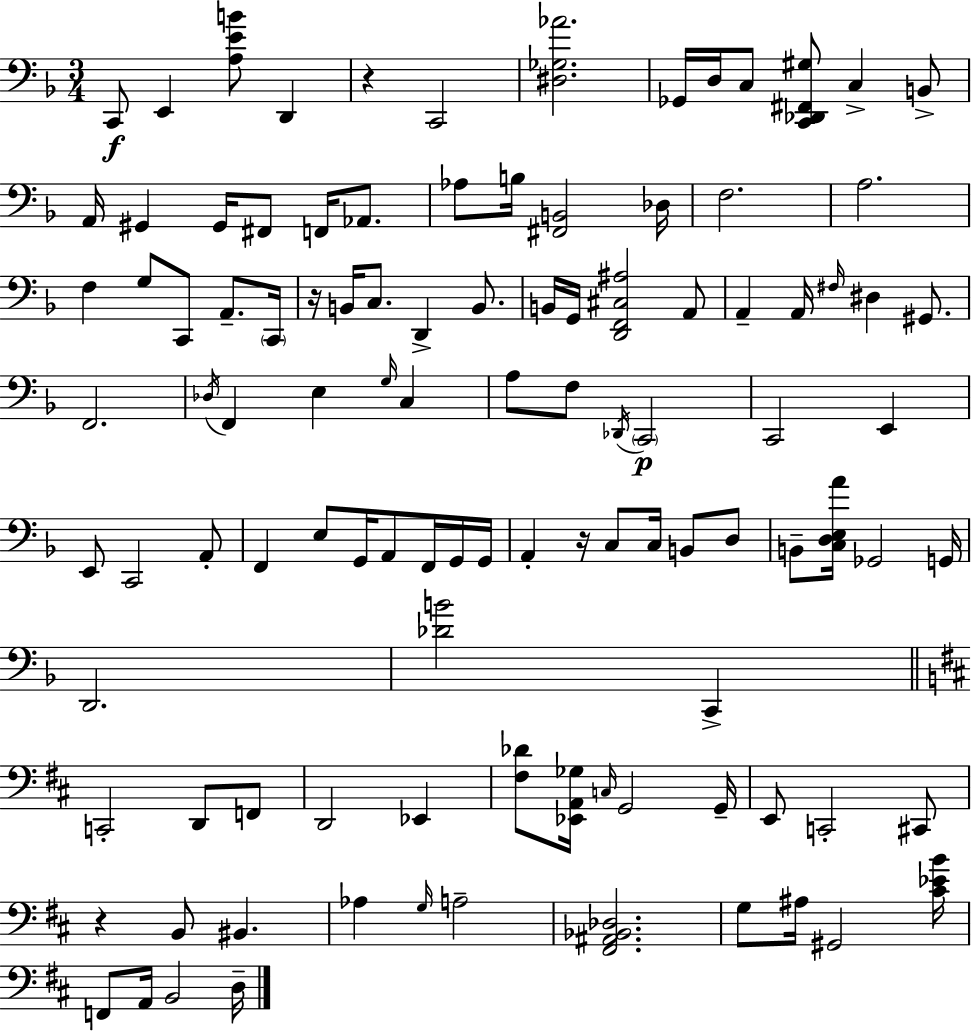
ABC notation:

X:1
T:
M:3/4
L:1/8
K:Dm clef=bass
!f!C,, E,,2 [A,E=B] D,,2 | z2 C,,4 | [^D,_G,_A]6 | _G,,/2 D,/2 C, [C,,_D,,^F,,^G,] !accent!C,2 !accent!=B,, |
A,,/2 ^G,,2 ^G,,/2 ^F,, =F,,/2 _A,,3/2 | _A, =B,/2 [^F,,=B,,]4 _D,/2 | F,6 | A,6 |
F,2 G, C,, !tenuto!A,,3/2 C,,/2 | z/2 =B,,/2 C,3/2 !accent!D,,2 =B,,3/2 | =B,,/2 G,,/2 [D,,F,,^C,^A,]4 =A,, | !tenuto!A,,2 A,,/2 {^F,/2} ^D,2 ^G,,3/2 |
F,,6 | {/_D,/2} F,,2 E,2 {G,/2} C,2 | A, F, {/_D,,/2} !p!C,,4 | C,,4 E,,2 |
E,, C,,4 .A,, | F,,2 E, G,,/2 A,, F,,/2 G,,/2 G,,/2 | .A,,2 z/2 C, C,/2 =B,, D, | !tenuto!=B,, [C,D,E,A]/2 _G,,4 =G,,/2 |
D,,6 | [_D=B]4 !accent!C,,2 ||
K:D clef=bass
.=C,,4 D,, =F,, | D,,4 _E,,2 | [F,_D] [_E,,A,,_G,]/2 {=C,/2} =G,,4 !tenuto!=G,,/2 | E,, .=C,,4 ^C,, |
z2 B,, ^B,,3 | _A,2 {G,/2} !tenuto!=A,4 | [F,,^A,,_B,,_D,]6 | G, ^A,/2 ^G,,4 [C_EB]/2 |
=F,, A,,/2 B,,4 !tenuto!D,/2 |]